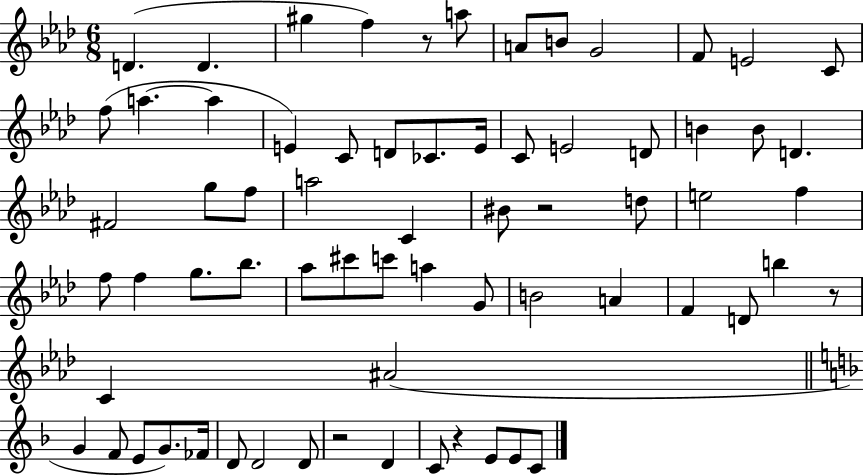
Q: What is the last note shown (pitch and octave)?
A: C4